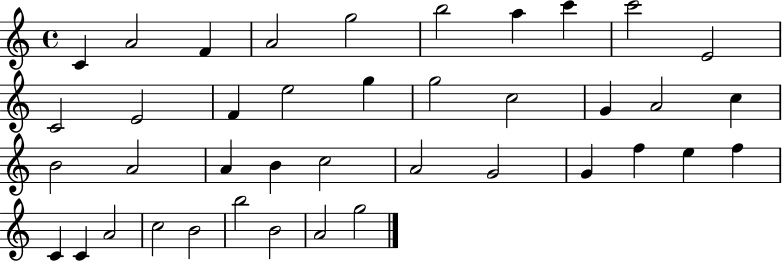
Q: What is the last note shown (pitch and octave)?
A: G5